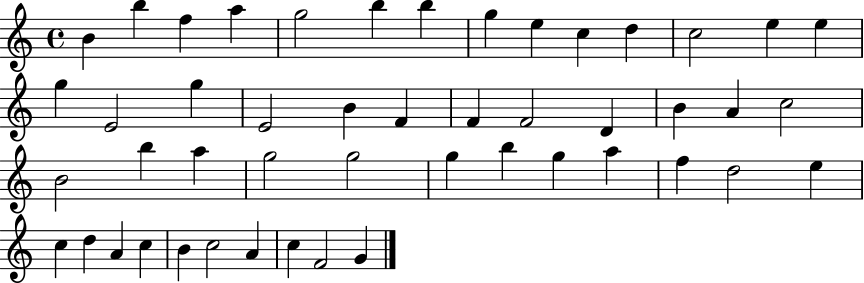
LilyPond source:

{
  \clef treble
  \time 4/4
  \defaultTimeSignature
  \key c \major
  b'4 b''4 f''4 a''4 | g''2 b''4 b''4 | g''4 e''4 c''4 d''4 | c''2 e''4 e''4 | \break g''4 e'2 g''4 | e'2 b'4 f'4 | f'4 f'2 d'4 | b'4 a'4 c''2 | \break b'2 b''4 a''4 | g''2 g''2 | g''4 b''4 g''4 a''4 | f''4 d''2 e''4 | \break c''4 d''4 a'4 c''4 | b'4 c''2 a'4 | c''4 f'2 g'4 | \bar "|."
}